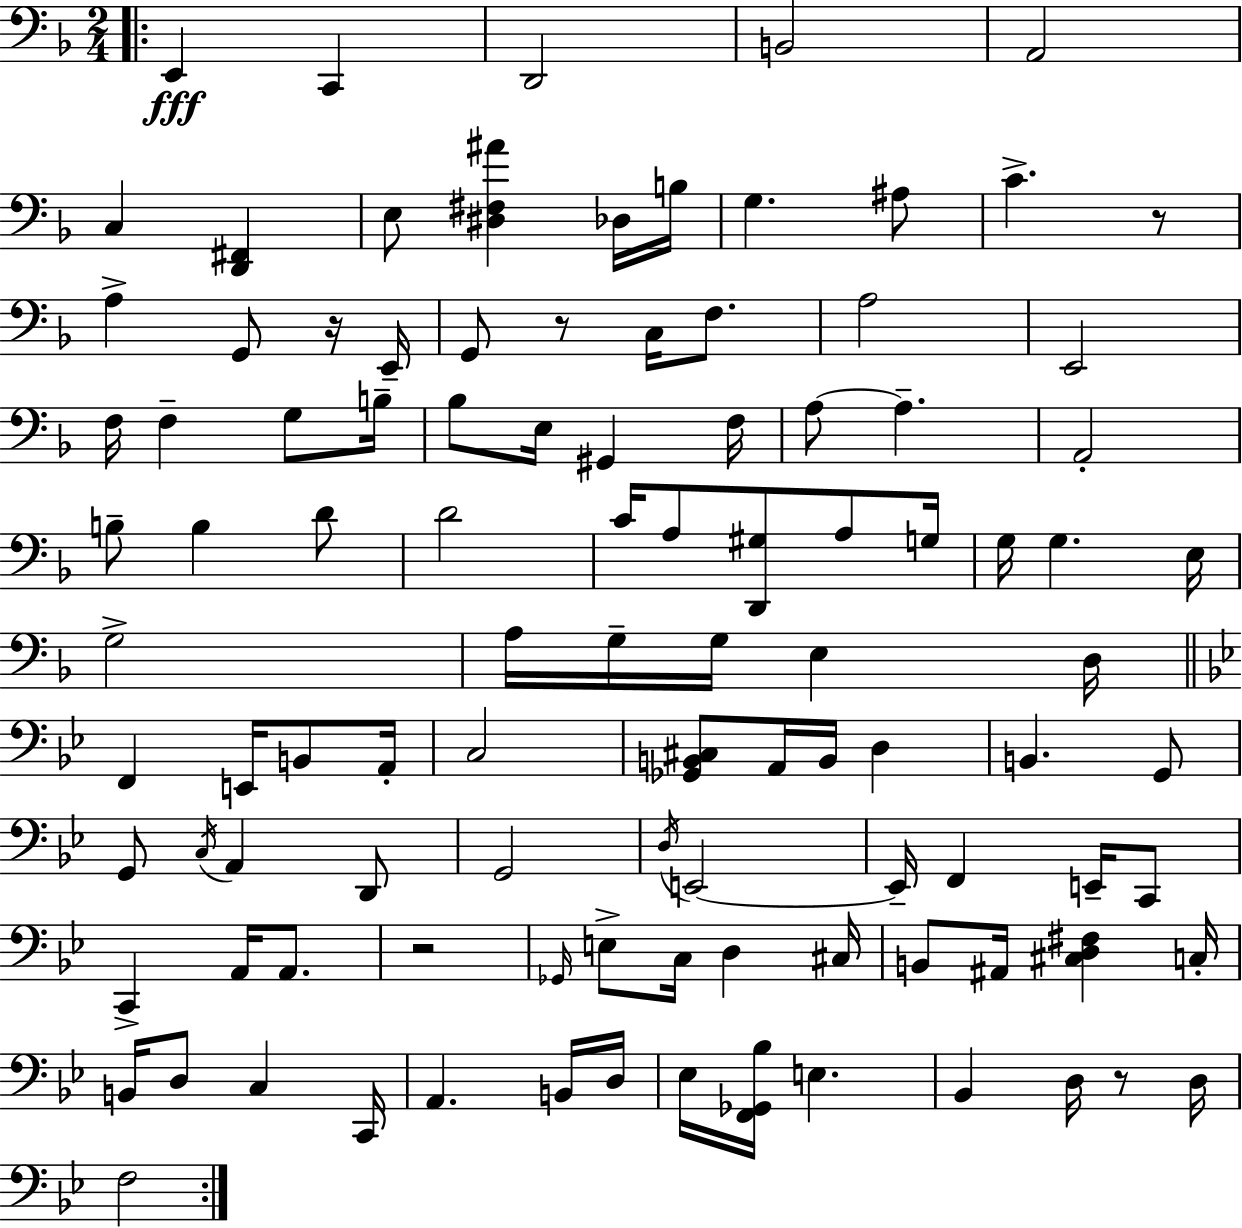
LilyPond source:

{
  \clef bass
  \numericTimeSignature
  \time 2/4
  \key f \major
  \repeat volta 2 { \bar ".|:" e,4\fff c,4 | d,2 | b,2 | a,2 | \break c4 <d, fis,>4 | e8 <dis fis ais'>4 des16 b16 | g4. ais8 | c'4.-> r8 | \break a4-> g,8 r16 e,16-- | g,8 r8 c16 f8. | a2 | e,2 | \break f16 f4-- g8 b16-- | bes8 e16 gis,4 f16 | a8~ a4.-- | a,2-. | \break b8-- b4 d'8 | d'2 | c'16 a8 <d, gis>8 a8 g16 | g16 g4. e16 | \break g2-> | a16 g16-- g16 e4 d16 | \bar "||" \break \key g \minor f,4 e,16 b,8 a,16-. | c2 | <ges, b, cis>8 a,16 b,16 d4 | b,4. g,8 | \break g,8 \acciaccatura { c16 } a,4 d,8 | g,2 | \acciaccatura { d16 } e,2~ | e,16-- f,4 e,16-- c,8 | \break c,4-> a,16 a,8. | r2 | \grace { ges,16 } e8-> c16 d4 cis16 | b,8 ais,16 <cis d fis>4 c16-. | \break b,16 d8 c4 c,16 | a,4. b,16 d16 | ees16 <f, ges, bes>16 e4. | bes,4 d16 r8 d16 | \break f2 | }
}